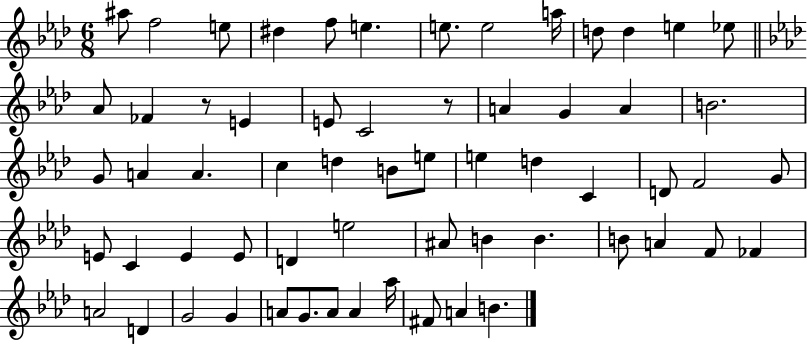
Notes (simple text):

A#5/e F5/h E5/e D#5/q F5/e E5/q. E5/e. E5/h A5/s D5/e D5/q E5/q Eb5/e Ab4/e Fb4/q R/e E4/q E4/e C4/h R/e A4/q G4/q A4/q B4/h. G4/e A4/q A4/q. C5/q D5/q B4/e E5/e E5/q D5/q C4/q D4/e F4/h G4/e E4/e C4/q E4/q E4/e D4/q E5/h A#4/e B4/q B4/q. B4/e A4/q F4/e Fb4/q A4/h D4/q G4/h G4/q A4/e G4/e. A4/e A4/q Ab5/s F#4/e A4/q B4/q.